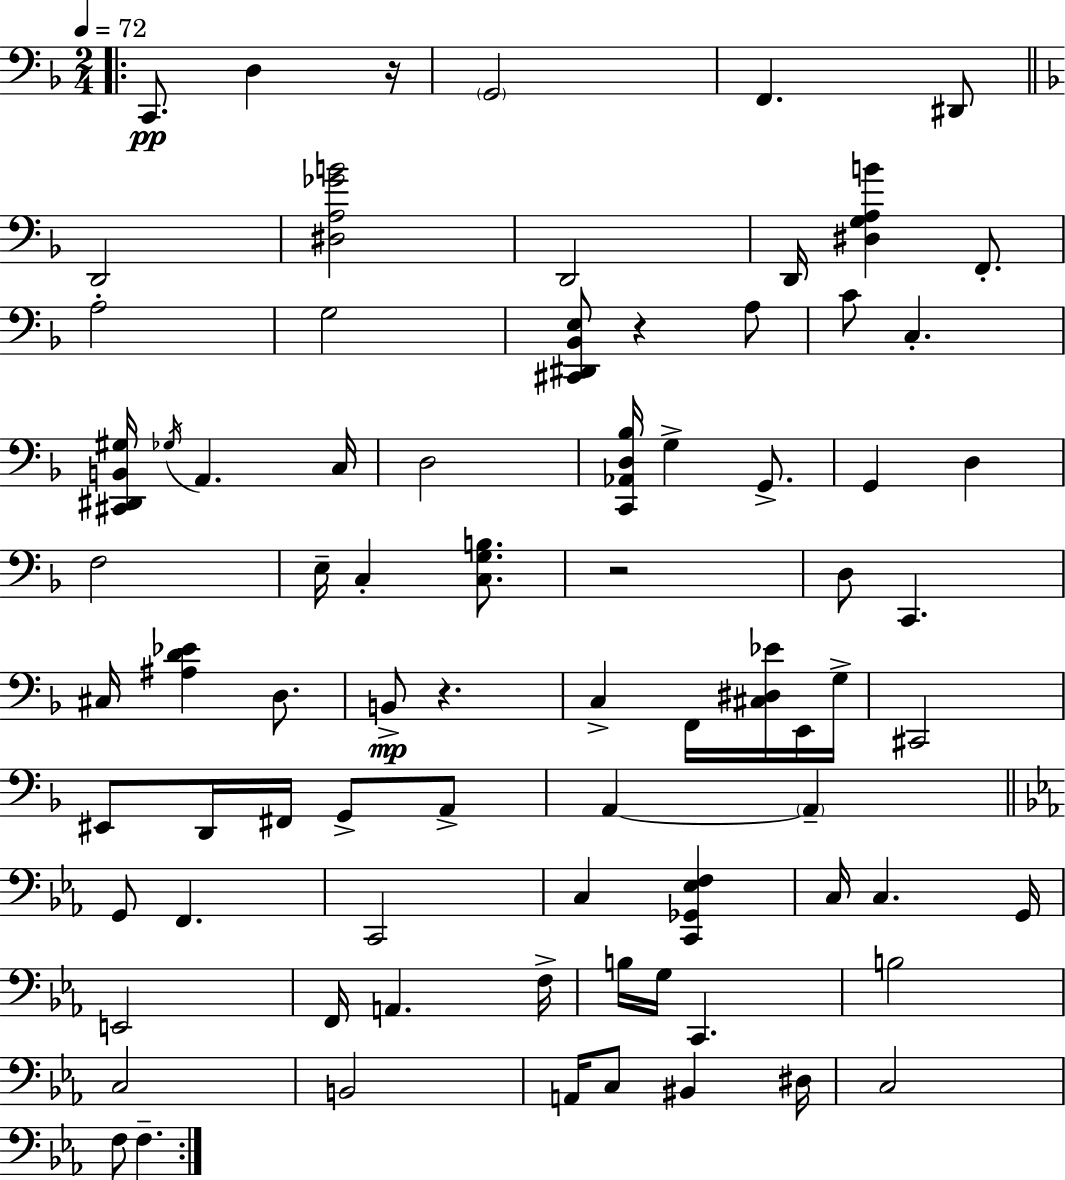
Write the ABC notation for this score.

X:1
T:
M:2/4
L:1/8
Q:1/4=72
K:F clef=bass
|: !pp!C,,3/2 D,2 z/2 | G,,4 | F,,3 ^D,, ||
K:Dm clef=bass
D,,4 | [^D,A,_G=B]4 | D,,4 | D,,/2 [^D,G,A,=B]2 .F,,3/2 |
.A,4 | G,4 | [^C,,^D,,B,,E,] z2 A, | C .C,3 |
[^C,,^D,,=B,,^G,]/2 {/_G,/2} A,,3 =C,/2 | D,4 | [C,,_A,,D,B,]/2 !accent!G,2 !accent!G,,3/2 | G,,2 D,2 |
F,4 | !tenuto!E,/2 .C,2 [C,G,=B,]3/2 | z4 | D, C,,3 |
^C,/2 [^A,D_E]2 D,3/2 | !mp!!accent!=B,, z3 | !accent!C,2 F,,/2 [^C,^D,_E]/2 =E,,/2 !accent!G,/2 | ^C,,4 |
^E,, D,,/2 ^F,,/2 !accent!G,, !accent!A,, | A,,2- !tenuto!A,,2 ||
K:Eb clef=bass
G,, F,,3 | C,,4 | C,2 [C,,_G,,E,F,]2 | C,/2 C,3 G,,/2 |
=E,,4 | F,,/2 =A,,3 !accent!F,/2 | =B,/2 G,/2 C,,3 | =B,4 |
C,4 | =B,,4 | =A,,/2 C, ^B,,2 ^D,/2 | C,4 |
F, !tenuto!F,3 :|